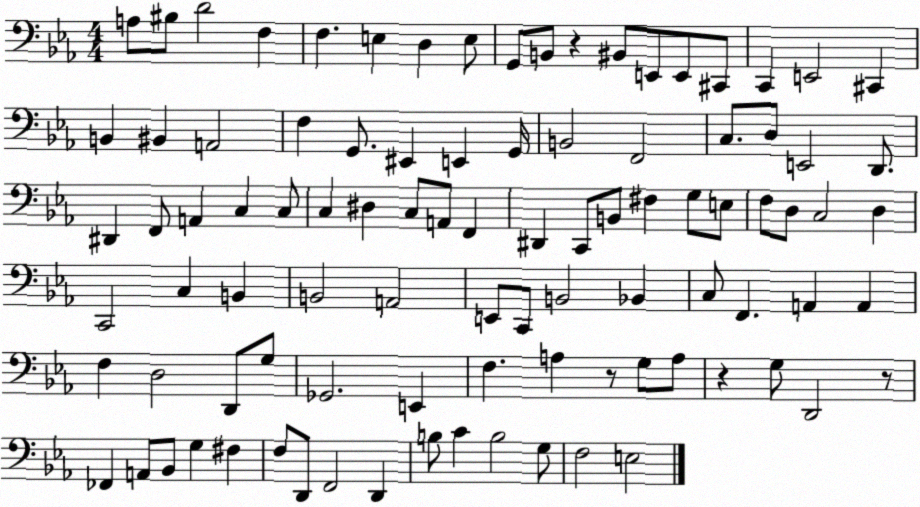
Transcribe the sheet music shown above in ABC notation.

X:1
T:
M:4/4
L:1/8
K:Eb clef=bass
=A, ^B, D4 F,2 | F,3 =E,2 D,2 =E, | G,, =B,, z2 ^B,, =E,, =E,, ^C,, | C,,2 =E,,4 ^C,,2 |
=B,,2 ^B,,2 =A,,4 | F,2 G,,3/2 ^E,,2 =E,,2 G,,/2 | =B,,4 F,,4 | C,3/2 D, =E,,4 D,,3/2 |
^D,,2 F,, =A,,2 C,2 C, | C,2 ^D,2 C, =A,, F,,2 | ^D,,2 C,, =B,, ^F,2 G, =E, | F, D, C,4 D,2 |
C,,4 C,2 =B,,2 | =B,,4 =A,,4 | =E,, C,, =B,,4 _B,,2 | C, F,,3 =A,,2 =A,,2 |
F,2 D,4 D,, G, | _G,,6 =E,,2 | F,3 =A,2 z G, =A, | z2 G, D,,4 z |
_F,,2 =A,, B,, G,2 ^F,2 | F, D,, F,,4 D,,2 | =B, C2 =B,4 G, | F,4 =E,4 |]